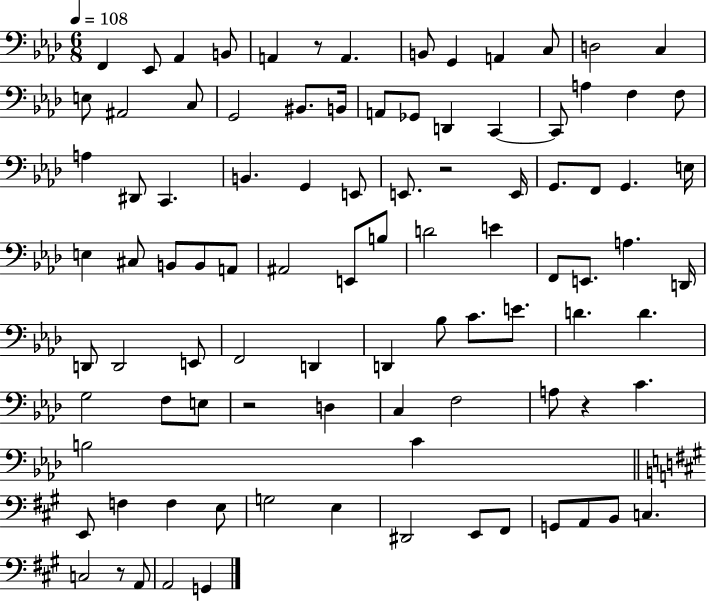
F2/q Eb2/e Ab2/q B2/e A2/q R/e A2/q. B2/e G2/q A2/q C3/e D3/h C3/q E3/e A#2/h C3/e G2/h B#2/e. B2/s A2/e Gb2/e D2/q C2/q C2/e A3/q F3/q F3/e A3/q D#2/e C2/q. B2/q. G2/q E2/e E2/e. R/h E2/s G2/e. F2/e G2/q. E3/s E3/q C#3/e B2/e B2/e A2/e A#2/h E2/e B3/e D4/h E4/q F2/e E2/e. A3/q. D2/s D2/e D2/h E2/e F2/h D2/q D2/q Bb3/e C4/e. E4/e. D4/q. D4/q. G3/h F3/e E3/e R/h D3/q C3/q F3/h A3/e R/q C4/q. B3/h C4/q E2/e F3/q F3/q E3/e G3/h E3/q D#2/h E2/e F#2/e G2/e A2/e B2/e C3/q. C3/h R/e A2/e A2/h G2/q